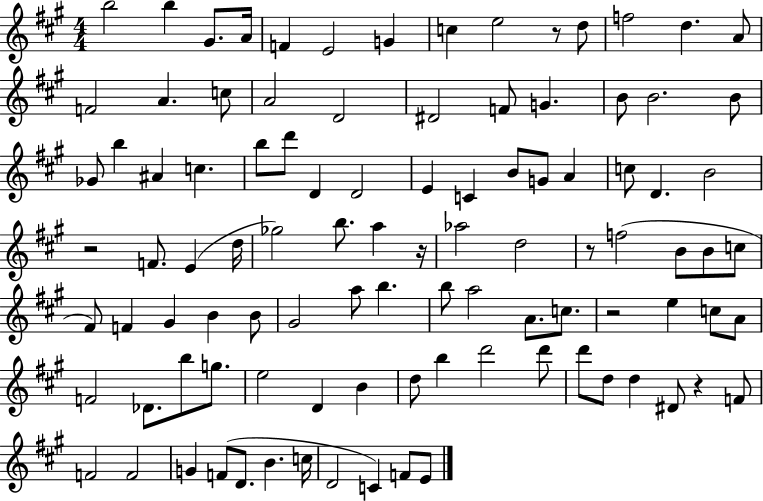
{
  \clef treble
  \numericTimeSignature
  \time 4/4
  \key a \major
  b''2 b''4 gis'8. a'16 | f'4 e'2 g'4 | c''4 e''2 r8 d''8 | f''2 d''4. a'8 | \break f'2 a'4. c''8 | a'2 d'2 | dis'2 f'8 g'4. | b'8 b'2. b'8 | \break ges'8 b''4 ais'4 c''4. | b''8 d'''8 d'4 d'2 | e'4 c'4 b'8 g'8 a'4 | c''8 d'4. b'2 | \break r2 f'8. e'4( d''16 | ges''2) b''8. a''4 r16 | aes''2 d''2 | r8 f''2( b'8 b'8 c''8 | \break fis'8) f'4 gis'4 b'4 b'8 | gis'2 a''8 b''4. | b''8 a''2 a'8. c''8. | r2 e''4 c''8 a'8 | \break f'2 des'8. b''8 g''8. | e''2 d'4 b'4 | d''8 b''4 d'''2 d'''8 | d'''8 d''8 d''4 dis'8 r4 f'8 | \break f'2 f'2 | g'4 f'8( d'8. b'4. c''16 | d'2 c'4) f'8 e'8 | \bar "|."
}